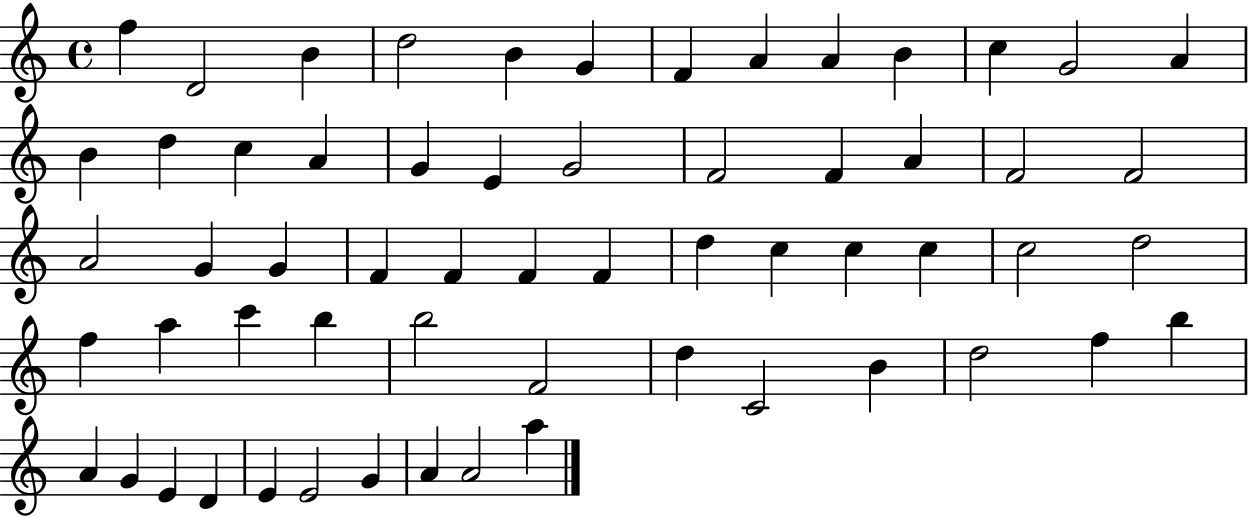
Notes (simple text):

F5/q D4/h B4/q D5/h B4/q G4/q F4/q A4/q A4/q B4/q C5/q G4/h A4/q B4/q D5/q C5/q A4/q G4/q E4/q G4/h F4/h F4/q A4/q F4/h F4/h A4/h G4/q G4/q F4/q F4/q F4/q F4/q D5/q C5/q C5/q C5/q C5/h D5/h F5/q A5/q C6/q B5/q B5/h F4/h D5/q C4/h B4/q D5/h F5/q B5/q A4/q G4/q E4/q D4/q E4/q E4/h G4/q A4/q A4/h A5/q